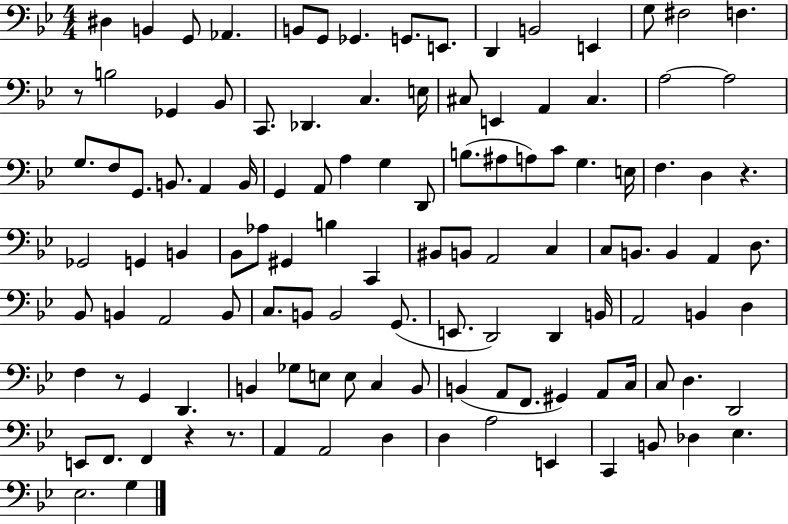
{
  \clef bass
  \numericTimeSignature
  \time 4/4
  \key bes \major
  dis4 b,4 g,8 aes,4. | b,8 g,8 ges,4. g,8. e,8. | d,4 b,2 e,4 | g8 fis2 f4. | \break r8 b2 ges,4 bes,8 | c,8. des,4. c4. e16 | cis8 e,4 a,4 cis4. | a2~ a2 | \break g8. f8 g,8. b,8. a,4 b,16 | g,4 a,8 a4 g4 d,8 | b8.( ais8 a8) c'8 g4. e16 | f4. d4 r4. | \break ges,2 g,4 b,4 | bes,8 aes8 gis,4 b4 c,4 | bis,8 b,8 a,2 c4 | c8 b,8. b,4 a,4 d8. | \break bes,8 b,4 a,2 b,8 | c8. b,8 b,2 g,8.( | e,8. d,2) d,4 b,16 | a,2 b,4 d4 | \break f4 r8 g,4 d,4. | b,4 ges8 e8 e8 c4 b,8 | b,4( a,8 f,8. gis,4) a,8 c16 | c8 d4. d,2 | \break e,8 f,8. f,4 r4 r8. | a,4 a,2 d4 | d4 a2 e,4 | c,4 b,8 des4 ees4. | \break ees2. g4 | \bar "|."
}